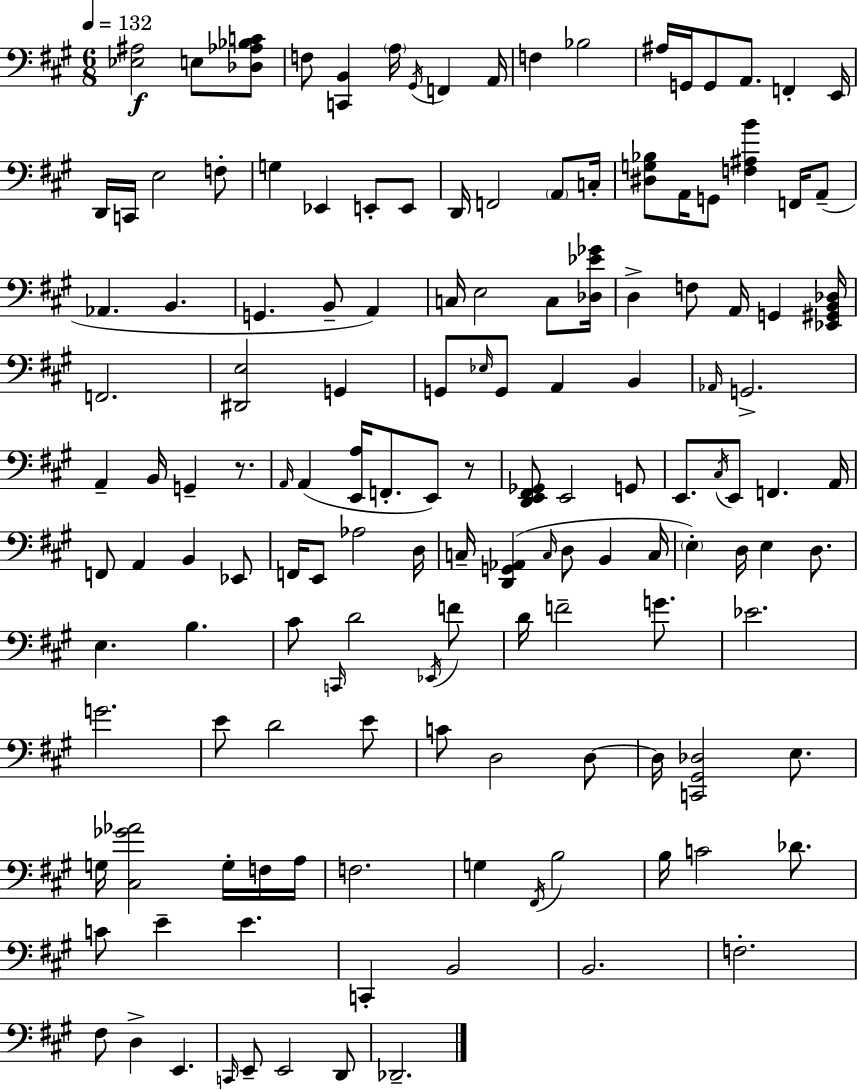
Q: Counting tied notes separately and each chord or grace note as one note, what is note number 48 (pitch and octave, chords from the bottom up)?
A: G2